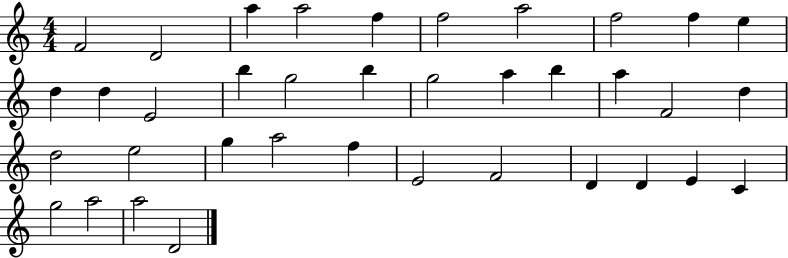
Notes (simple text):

F4/h D4/h A5/q A5/h F5/q F5/h A5/h F5/h F5/q E5/q D5/q D5/q E4/h B5/q G5/h B5/q G5/h A5/q B5/q A5/q F4/h D5/q D5/h E5/h G5/q A5/h F5/q E4/h F4/h D4/q D4/q E4/q C4/q G5/h A5/h A5/h D4/h